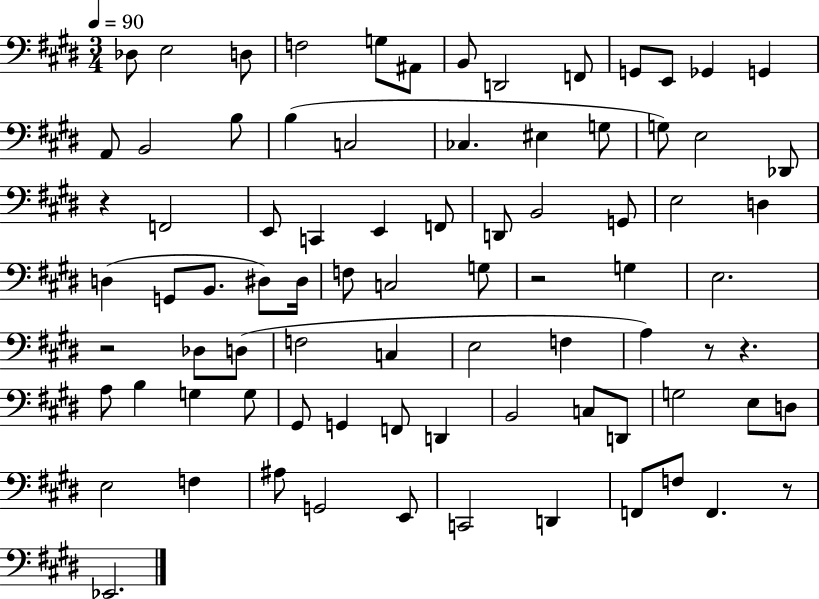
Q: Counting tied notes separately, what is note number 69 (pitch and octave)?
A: G2